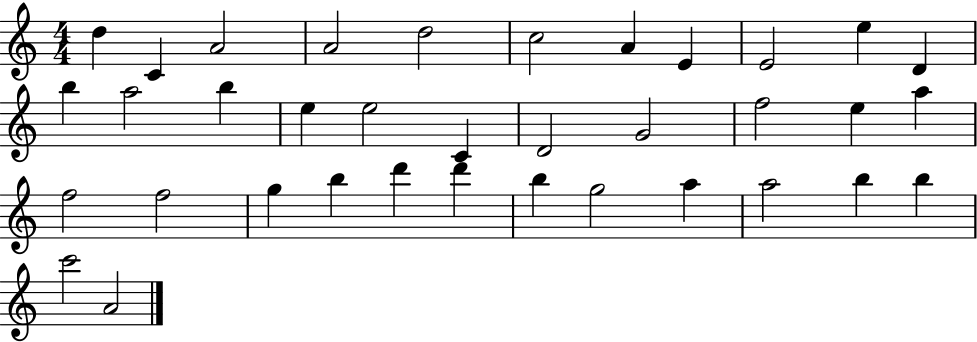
D5/q C4/q A4/h A4/h D5/h C5/h A4/q E4/q E4/h E5/q D4/q B5/q A5/h B5/q E5/q E5/h C4/q D4/h G4/h F5/h E5/q A5/q F5/h F5/h G5/q B5/q D6/q D6/q B5/q G5/h A5/q A5/h B5/q B5/q C6/h A4/h